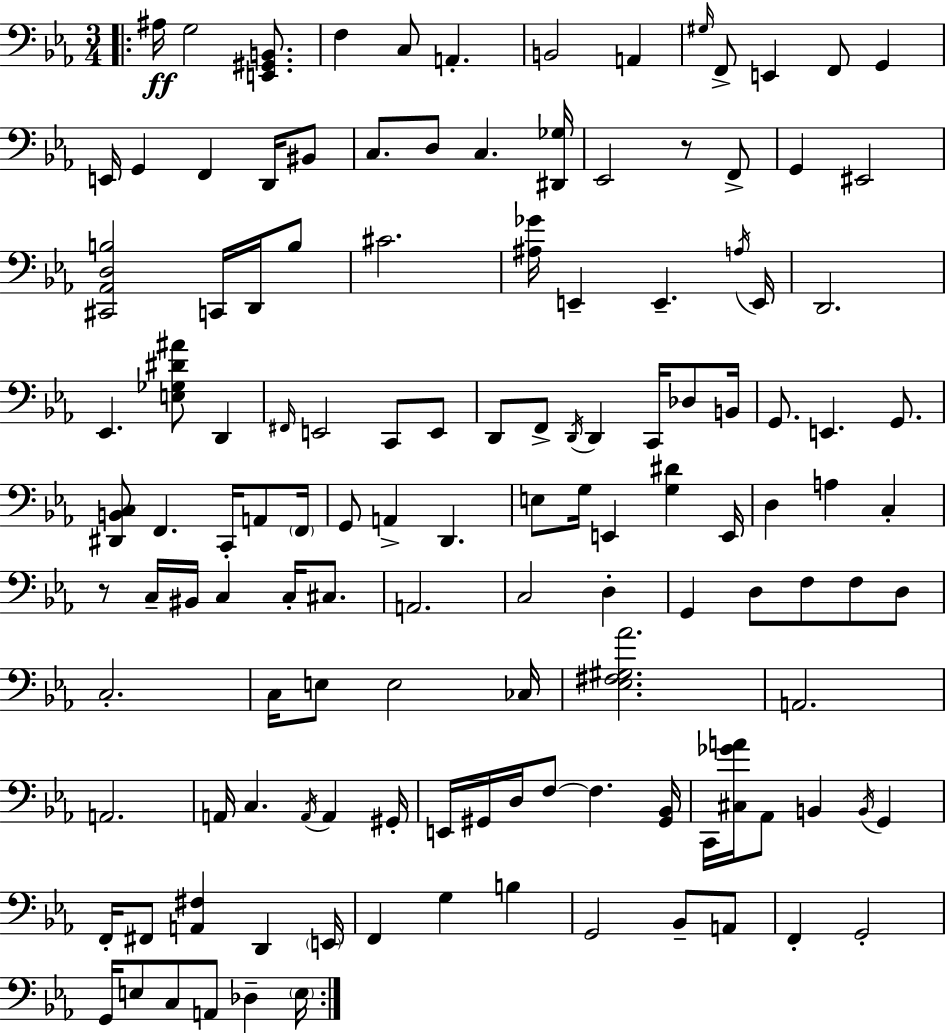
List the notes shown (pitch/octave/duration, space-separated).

A#3/s G3/h [E2,G#2,B2]/e. F3/q C3/e A2/q. B2/h A2/q {G#3/s} F2/e E2/q F2/e G2/q E2/s G2/q F2/q D2/s B#2/e C3/e. D3/e C3/q. [D#2,Gb3]/s Eb2/h R/e F2/e G2/q E#2/h [C#2,Ab2,D3,B3]/h C2/s D2/s B3/e C#4/h. [A#3,Gb4]/s E2/q E2/q. {A3/s} E2/s D2/h. Eb2/q. [E3,Gb3,D#4,A#4]/e D2/q {F#2/s} E2/h C2/e E2/e D2/e F2/e {D2/s} D2/q C2/s Db3/e B2/s G2/e. E2/q. G2/e. [D#2,B2,C3]/e F2/q. C2/s A2/e F2/s G2/e A2/q D2/q. E3/e G3/s E2/q [G3,D#4]/q E2/s D3/q A3/q C3/q R/e C3/s B#2/s C3/q C3/s C#3/e. A2/h. C3/h D3/q G2/q D3/e F3/e F3/e D3/e C3/h. C3/s E3/e E3/h Cb3/s [Eb3,F#3,G#3,Ab4]/h. A2/h. A2/h. A2/s C3/q. {A2/s} A2/q G#2/s E2/s G#2/s D3/s F3/e F3/q. [G#2,Bb2]/s C2/s [C#3,Gb4,A4]/s Ab2/e B2/q {B2/s} G2/q F2/s F#2/e [A2,F#3]/q D2/q E2/s F2/q G3/q B3/q G2/h Bb2/e A2/e F2/q G2/h G2/s E3/e C3/e A2/e Db3/q E3/s